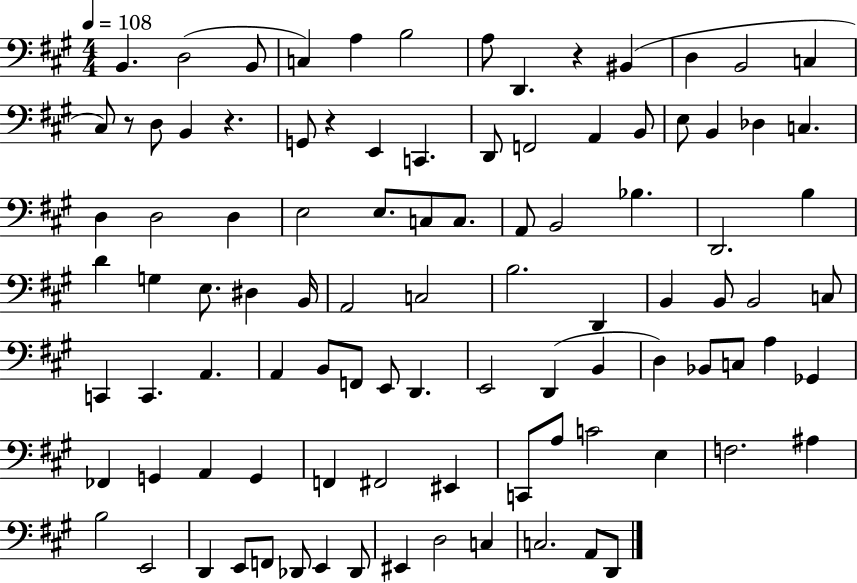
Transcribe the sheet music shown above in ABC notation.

X:1
T:
M:4/4
L:1/8
Q:1/4=108
K:A clef=bass
B,,3 (D,4 B,, | =C,2) A,2 B,4 | A, D,,3 z2 (^B,,2 | D,2 B,,4 =C,2 |
C,) z D, B,,2 z3 | =G,, z2 E,,2 =C,,3 | D,, =F,,4 A,,2 B,, | E, B,,2 _D,2 =C,3 |
D,2 D,4 D,2 | E,4 E,3/2 =C, =C,3/2 | A,, B,,4 _B,3 | D,,6 B,2 |
D2 =G,2 E,3/2 ^D,2 B,,/2 | A,,4 =C,4 | B,6 D,,2 | B,,2 B,, B,,4 =C, |
=C,,2 =C,,3 A,,3 | A,,2 B,, =F,, E,, D,,3 | E,,4 (D,,2 B,,2 | D,2) _B,, =C, A,2 _G,,2 |
_F,,2 =G,,2 A,,2 =G,,2 | =F,,2 ^F,,4 ^E,,2 | =C,, A, =C4 E,2 | =F,6 ^A,2 |
B,4 E,,4 | D,,2 E,, =F,, _D,, E,,2 _D,, | ^E,,2 D,4 =C,2 | =C,6 A,, D,, |]